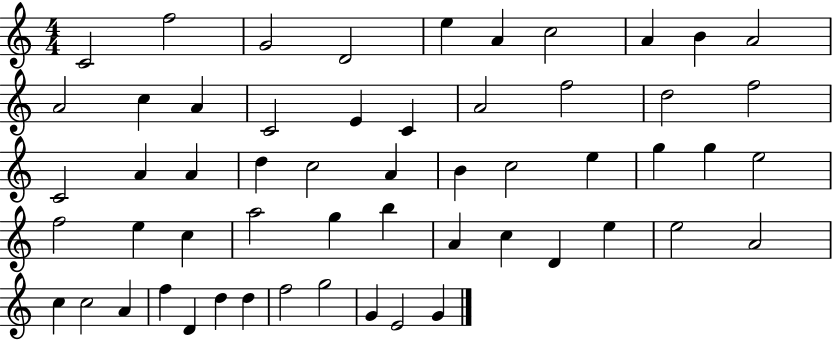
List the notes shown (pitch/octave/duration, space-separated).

C4/h F5/h G4/h D4/h E5/q A4/q C5/h A4/q B4/q A4/h A4/h C5/q A4/q C4/h E4/q C4/q A4/h F5/h D5/h F5/h C4/h A4/q A4/q D5/q C5/h A4/q B4/q C5/h E5/q G5/q G5/q E5/h F5/h E5/q C5/q A5/h G5/q B5/q A4/q C5/q D4/q E5/q E5/h A4/h C5/q C5/h A4/q F5/q D4/q D5/q D5/q F5/h G5/h G4/q E4/h G4/q